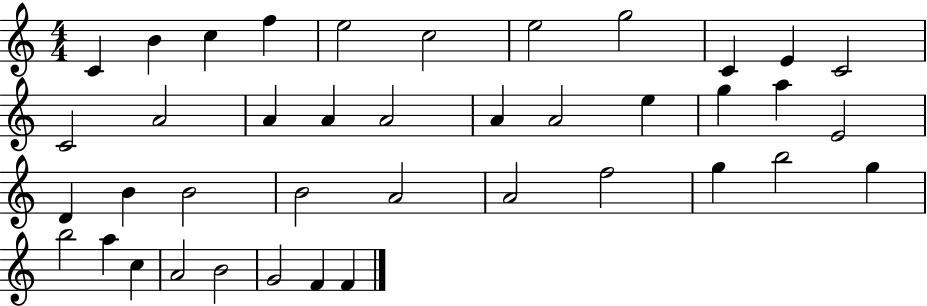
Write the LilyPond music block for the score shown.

{
  \clef treble
  \numericTimeSignature
  \time 4/4
  \key c \major
  c'4 b'4 c''4 f''4 | e''2 c''2 | e''2 g''2 | c'4 e'4 c'2 | \break c'2 a'2 | a'4 a'4 a'2 | a'4 a'2 e''4 | g''4 a''4 e'2 | \break d'4 b'4 b'2 | b'2 a'2 | a'2 f''2 | g''4 b''2 g''4 | \break b''2 a''4 c''4 | a'2 b'2 | g'2 f'4 f'4 | \bar "|."
}